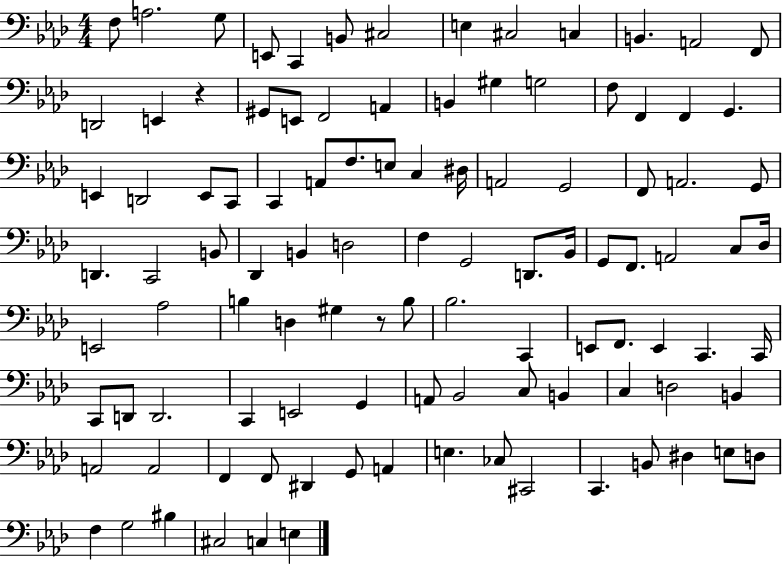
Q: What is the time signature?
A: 4/4